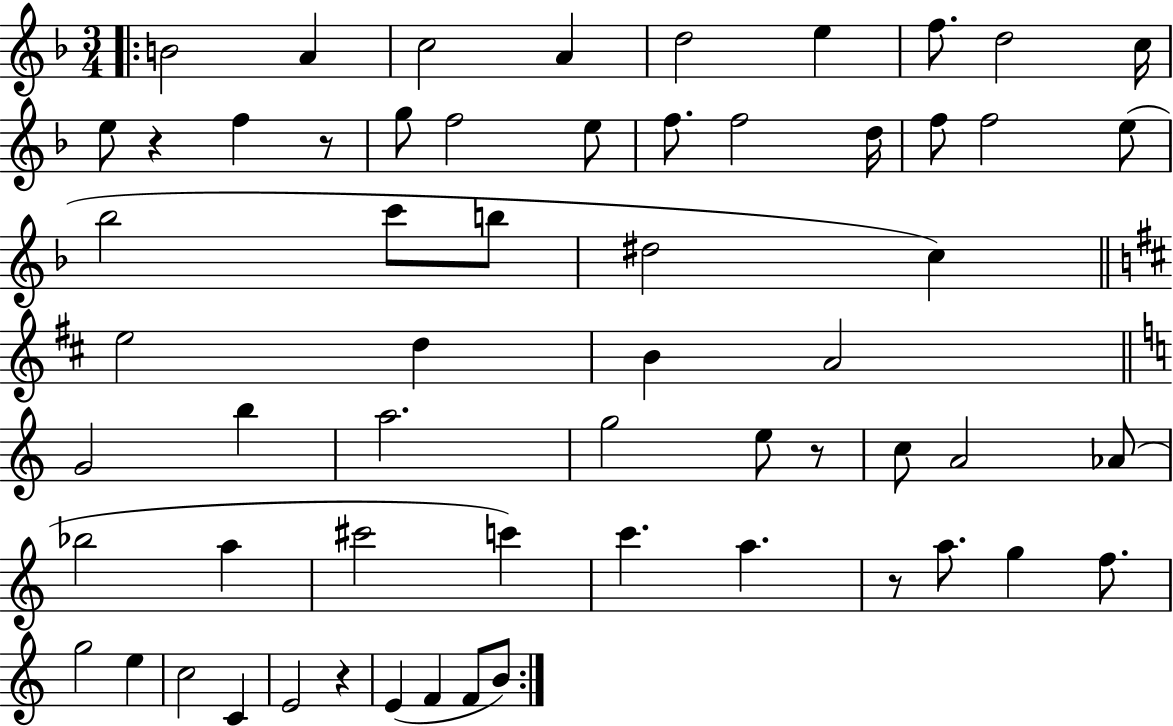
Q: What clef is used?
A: treble